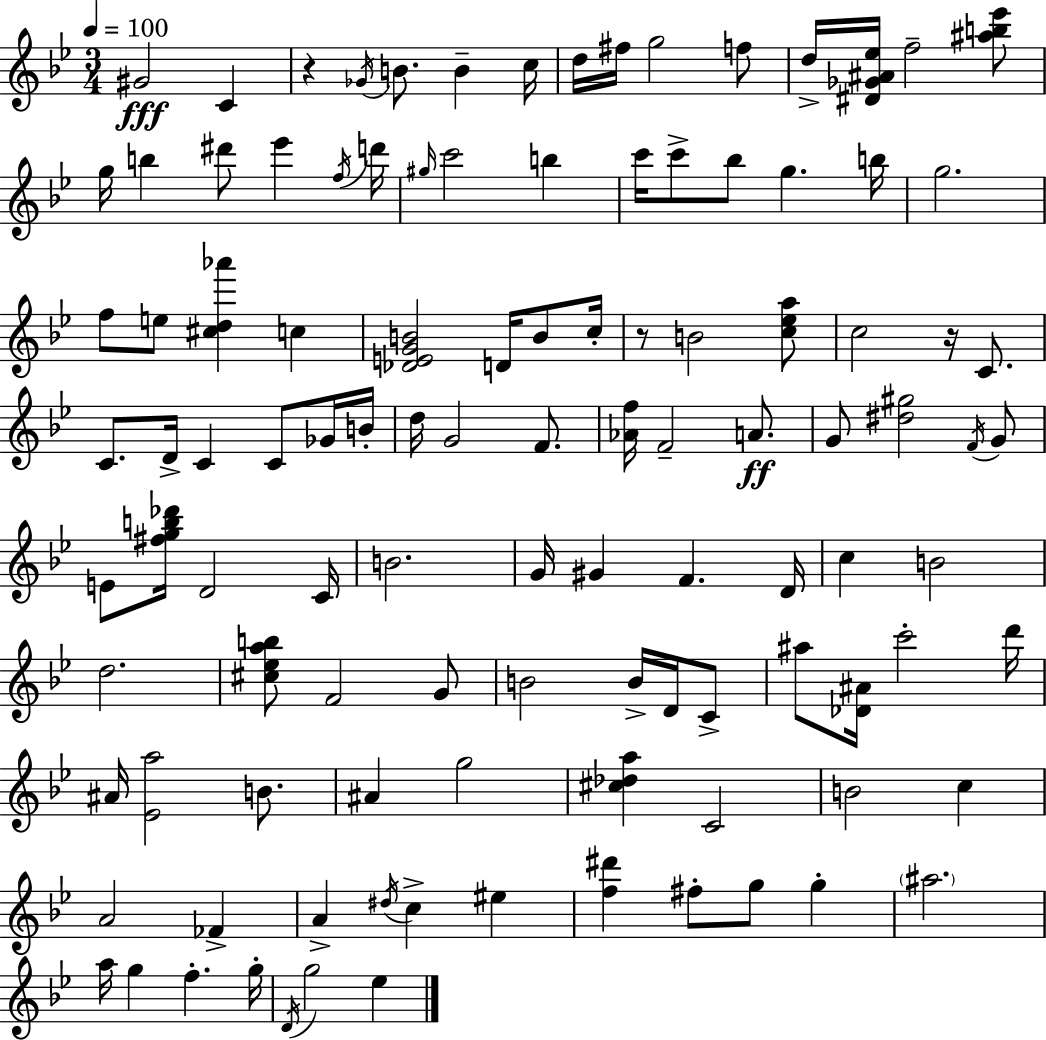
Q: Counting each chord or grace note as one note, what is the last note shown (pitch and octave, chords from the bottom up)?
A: Eb5